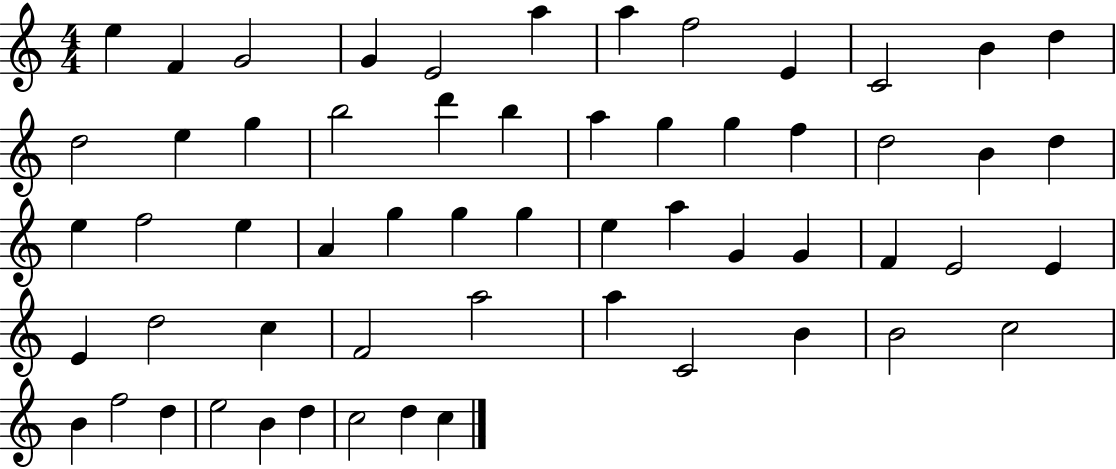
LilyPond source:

{
  \clef treble
  \numericTimeSignature
  \time 4/4
  \key c \major
  e''4 f'4 g'2 | g'4 e'2 a''4 | a''4 f''2 e'4 | c'2 b'4 d''4 | \break d''2 e''4 g''4 | b''2 d'''4 b''4 | a''4 g''4 g''4 f''4 | d''2 b'4 d''4 | \break e''4 f''2 e''4 | a'4 g''4 g''4 g''4 | e''4 a''4 g'4 g'4 | f'4 e'2 e'4 | \break e'4 d''2 c''4 | f'2 a''2 | a''4 c'2 b'4 | b'2 c''2 | \break b'4 f''2 d''4 | e''2 b'4 d''4 | c''2 d''4 c''4 | \bar "|."
}